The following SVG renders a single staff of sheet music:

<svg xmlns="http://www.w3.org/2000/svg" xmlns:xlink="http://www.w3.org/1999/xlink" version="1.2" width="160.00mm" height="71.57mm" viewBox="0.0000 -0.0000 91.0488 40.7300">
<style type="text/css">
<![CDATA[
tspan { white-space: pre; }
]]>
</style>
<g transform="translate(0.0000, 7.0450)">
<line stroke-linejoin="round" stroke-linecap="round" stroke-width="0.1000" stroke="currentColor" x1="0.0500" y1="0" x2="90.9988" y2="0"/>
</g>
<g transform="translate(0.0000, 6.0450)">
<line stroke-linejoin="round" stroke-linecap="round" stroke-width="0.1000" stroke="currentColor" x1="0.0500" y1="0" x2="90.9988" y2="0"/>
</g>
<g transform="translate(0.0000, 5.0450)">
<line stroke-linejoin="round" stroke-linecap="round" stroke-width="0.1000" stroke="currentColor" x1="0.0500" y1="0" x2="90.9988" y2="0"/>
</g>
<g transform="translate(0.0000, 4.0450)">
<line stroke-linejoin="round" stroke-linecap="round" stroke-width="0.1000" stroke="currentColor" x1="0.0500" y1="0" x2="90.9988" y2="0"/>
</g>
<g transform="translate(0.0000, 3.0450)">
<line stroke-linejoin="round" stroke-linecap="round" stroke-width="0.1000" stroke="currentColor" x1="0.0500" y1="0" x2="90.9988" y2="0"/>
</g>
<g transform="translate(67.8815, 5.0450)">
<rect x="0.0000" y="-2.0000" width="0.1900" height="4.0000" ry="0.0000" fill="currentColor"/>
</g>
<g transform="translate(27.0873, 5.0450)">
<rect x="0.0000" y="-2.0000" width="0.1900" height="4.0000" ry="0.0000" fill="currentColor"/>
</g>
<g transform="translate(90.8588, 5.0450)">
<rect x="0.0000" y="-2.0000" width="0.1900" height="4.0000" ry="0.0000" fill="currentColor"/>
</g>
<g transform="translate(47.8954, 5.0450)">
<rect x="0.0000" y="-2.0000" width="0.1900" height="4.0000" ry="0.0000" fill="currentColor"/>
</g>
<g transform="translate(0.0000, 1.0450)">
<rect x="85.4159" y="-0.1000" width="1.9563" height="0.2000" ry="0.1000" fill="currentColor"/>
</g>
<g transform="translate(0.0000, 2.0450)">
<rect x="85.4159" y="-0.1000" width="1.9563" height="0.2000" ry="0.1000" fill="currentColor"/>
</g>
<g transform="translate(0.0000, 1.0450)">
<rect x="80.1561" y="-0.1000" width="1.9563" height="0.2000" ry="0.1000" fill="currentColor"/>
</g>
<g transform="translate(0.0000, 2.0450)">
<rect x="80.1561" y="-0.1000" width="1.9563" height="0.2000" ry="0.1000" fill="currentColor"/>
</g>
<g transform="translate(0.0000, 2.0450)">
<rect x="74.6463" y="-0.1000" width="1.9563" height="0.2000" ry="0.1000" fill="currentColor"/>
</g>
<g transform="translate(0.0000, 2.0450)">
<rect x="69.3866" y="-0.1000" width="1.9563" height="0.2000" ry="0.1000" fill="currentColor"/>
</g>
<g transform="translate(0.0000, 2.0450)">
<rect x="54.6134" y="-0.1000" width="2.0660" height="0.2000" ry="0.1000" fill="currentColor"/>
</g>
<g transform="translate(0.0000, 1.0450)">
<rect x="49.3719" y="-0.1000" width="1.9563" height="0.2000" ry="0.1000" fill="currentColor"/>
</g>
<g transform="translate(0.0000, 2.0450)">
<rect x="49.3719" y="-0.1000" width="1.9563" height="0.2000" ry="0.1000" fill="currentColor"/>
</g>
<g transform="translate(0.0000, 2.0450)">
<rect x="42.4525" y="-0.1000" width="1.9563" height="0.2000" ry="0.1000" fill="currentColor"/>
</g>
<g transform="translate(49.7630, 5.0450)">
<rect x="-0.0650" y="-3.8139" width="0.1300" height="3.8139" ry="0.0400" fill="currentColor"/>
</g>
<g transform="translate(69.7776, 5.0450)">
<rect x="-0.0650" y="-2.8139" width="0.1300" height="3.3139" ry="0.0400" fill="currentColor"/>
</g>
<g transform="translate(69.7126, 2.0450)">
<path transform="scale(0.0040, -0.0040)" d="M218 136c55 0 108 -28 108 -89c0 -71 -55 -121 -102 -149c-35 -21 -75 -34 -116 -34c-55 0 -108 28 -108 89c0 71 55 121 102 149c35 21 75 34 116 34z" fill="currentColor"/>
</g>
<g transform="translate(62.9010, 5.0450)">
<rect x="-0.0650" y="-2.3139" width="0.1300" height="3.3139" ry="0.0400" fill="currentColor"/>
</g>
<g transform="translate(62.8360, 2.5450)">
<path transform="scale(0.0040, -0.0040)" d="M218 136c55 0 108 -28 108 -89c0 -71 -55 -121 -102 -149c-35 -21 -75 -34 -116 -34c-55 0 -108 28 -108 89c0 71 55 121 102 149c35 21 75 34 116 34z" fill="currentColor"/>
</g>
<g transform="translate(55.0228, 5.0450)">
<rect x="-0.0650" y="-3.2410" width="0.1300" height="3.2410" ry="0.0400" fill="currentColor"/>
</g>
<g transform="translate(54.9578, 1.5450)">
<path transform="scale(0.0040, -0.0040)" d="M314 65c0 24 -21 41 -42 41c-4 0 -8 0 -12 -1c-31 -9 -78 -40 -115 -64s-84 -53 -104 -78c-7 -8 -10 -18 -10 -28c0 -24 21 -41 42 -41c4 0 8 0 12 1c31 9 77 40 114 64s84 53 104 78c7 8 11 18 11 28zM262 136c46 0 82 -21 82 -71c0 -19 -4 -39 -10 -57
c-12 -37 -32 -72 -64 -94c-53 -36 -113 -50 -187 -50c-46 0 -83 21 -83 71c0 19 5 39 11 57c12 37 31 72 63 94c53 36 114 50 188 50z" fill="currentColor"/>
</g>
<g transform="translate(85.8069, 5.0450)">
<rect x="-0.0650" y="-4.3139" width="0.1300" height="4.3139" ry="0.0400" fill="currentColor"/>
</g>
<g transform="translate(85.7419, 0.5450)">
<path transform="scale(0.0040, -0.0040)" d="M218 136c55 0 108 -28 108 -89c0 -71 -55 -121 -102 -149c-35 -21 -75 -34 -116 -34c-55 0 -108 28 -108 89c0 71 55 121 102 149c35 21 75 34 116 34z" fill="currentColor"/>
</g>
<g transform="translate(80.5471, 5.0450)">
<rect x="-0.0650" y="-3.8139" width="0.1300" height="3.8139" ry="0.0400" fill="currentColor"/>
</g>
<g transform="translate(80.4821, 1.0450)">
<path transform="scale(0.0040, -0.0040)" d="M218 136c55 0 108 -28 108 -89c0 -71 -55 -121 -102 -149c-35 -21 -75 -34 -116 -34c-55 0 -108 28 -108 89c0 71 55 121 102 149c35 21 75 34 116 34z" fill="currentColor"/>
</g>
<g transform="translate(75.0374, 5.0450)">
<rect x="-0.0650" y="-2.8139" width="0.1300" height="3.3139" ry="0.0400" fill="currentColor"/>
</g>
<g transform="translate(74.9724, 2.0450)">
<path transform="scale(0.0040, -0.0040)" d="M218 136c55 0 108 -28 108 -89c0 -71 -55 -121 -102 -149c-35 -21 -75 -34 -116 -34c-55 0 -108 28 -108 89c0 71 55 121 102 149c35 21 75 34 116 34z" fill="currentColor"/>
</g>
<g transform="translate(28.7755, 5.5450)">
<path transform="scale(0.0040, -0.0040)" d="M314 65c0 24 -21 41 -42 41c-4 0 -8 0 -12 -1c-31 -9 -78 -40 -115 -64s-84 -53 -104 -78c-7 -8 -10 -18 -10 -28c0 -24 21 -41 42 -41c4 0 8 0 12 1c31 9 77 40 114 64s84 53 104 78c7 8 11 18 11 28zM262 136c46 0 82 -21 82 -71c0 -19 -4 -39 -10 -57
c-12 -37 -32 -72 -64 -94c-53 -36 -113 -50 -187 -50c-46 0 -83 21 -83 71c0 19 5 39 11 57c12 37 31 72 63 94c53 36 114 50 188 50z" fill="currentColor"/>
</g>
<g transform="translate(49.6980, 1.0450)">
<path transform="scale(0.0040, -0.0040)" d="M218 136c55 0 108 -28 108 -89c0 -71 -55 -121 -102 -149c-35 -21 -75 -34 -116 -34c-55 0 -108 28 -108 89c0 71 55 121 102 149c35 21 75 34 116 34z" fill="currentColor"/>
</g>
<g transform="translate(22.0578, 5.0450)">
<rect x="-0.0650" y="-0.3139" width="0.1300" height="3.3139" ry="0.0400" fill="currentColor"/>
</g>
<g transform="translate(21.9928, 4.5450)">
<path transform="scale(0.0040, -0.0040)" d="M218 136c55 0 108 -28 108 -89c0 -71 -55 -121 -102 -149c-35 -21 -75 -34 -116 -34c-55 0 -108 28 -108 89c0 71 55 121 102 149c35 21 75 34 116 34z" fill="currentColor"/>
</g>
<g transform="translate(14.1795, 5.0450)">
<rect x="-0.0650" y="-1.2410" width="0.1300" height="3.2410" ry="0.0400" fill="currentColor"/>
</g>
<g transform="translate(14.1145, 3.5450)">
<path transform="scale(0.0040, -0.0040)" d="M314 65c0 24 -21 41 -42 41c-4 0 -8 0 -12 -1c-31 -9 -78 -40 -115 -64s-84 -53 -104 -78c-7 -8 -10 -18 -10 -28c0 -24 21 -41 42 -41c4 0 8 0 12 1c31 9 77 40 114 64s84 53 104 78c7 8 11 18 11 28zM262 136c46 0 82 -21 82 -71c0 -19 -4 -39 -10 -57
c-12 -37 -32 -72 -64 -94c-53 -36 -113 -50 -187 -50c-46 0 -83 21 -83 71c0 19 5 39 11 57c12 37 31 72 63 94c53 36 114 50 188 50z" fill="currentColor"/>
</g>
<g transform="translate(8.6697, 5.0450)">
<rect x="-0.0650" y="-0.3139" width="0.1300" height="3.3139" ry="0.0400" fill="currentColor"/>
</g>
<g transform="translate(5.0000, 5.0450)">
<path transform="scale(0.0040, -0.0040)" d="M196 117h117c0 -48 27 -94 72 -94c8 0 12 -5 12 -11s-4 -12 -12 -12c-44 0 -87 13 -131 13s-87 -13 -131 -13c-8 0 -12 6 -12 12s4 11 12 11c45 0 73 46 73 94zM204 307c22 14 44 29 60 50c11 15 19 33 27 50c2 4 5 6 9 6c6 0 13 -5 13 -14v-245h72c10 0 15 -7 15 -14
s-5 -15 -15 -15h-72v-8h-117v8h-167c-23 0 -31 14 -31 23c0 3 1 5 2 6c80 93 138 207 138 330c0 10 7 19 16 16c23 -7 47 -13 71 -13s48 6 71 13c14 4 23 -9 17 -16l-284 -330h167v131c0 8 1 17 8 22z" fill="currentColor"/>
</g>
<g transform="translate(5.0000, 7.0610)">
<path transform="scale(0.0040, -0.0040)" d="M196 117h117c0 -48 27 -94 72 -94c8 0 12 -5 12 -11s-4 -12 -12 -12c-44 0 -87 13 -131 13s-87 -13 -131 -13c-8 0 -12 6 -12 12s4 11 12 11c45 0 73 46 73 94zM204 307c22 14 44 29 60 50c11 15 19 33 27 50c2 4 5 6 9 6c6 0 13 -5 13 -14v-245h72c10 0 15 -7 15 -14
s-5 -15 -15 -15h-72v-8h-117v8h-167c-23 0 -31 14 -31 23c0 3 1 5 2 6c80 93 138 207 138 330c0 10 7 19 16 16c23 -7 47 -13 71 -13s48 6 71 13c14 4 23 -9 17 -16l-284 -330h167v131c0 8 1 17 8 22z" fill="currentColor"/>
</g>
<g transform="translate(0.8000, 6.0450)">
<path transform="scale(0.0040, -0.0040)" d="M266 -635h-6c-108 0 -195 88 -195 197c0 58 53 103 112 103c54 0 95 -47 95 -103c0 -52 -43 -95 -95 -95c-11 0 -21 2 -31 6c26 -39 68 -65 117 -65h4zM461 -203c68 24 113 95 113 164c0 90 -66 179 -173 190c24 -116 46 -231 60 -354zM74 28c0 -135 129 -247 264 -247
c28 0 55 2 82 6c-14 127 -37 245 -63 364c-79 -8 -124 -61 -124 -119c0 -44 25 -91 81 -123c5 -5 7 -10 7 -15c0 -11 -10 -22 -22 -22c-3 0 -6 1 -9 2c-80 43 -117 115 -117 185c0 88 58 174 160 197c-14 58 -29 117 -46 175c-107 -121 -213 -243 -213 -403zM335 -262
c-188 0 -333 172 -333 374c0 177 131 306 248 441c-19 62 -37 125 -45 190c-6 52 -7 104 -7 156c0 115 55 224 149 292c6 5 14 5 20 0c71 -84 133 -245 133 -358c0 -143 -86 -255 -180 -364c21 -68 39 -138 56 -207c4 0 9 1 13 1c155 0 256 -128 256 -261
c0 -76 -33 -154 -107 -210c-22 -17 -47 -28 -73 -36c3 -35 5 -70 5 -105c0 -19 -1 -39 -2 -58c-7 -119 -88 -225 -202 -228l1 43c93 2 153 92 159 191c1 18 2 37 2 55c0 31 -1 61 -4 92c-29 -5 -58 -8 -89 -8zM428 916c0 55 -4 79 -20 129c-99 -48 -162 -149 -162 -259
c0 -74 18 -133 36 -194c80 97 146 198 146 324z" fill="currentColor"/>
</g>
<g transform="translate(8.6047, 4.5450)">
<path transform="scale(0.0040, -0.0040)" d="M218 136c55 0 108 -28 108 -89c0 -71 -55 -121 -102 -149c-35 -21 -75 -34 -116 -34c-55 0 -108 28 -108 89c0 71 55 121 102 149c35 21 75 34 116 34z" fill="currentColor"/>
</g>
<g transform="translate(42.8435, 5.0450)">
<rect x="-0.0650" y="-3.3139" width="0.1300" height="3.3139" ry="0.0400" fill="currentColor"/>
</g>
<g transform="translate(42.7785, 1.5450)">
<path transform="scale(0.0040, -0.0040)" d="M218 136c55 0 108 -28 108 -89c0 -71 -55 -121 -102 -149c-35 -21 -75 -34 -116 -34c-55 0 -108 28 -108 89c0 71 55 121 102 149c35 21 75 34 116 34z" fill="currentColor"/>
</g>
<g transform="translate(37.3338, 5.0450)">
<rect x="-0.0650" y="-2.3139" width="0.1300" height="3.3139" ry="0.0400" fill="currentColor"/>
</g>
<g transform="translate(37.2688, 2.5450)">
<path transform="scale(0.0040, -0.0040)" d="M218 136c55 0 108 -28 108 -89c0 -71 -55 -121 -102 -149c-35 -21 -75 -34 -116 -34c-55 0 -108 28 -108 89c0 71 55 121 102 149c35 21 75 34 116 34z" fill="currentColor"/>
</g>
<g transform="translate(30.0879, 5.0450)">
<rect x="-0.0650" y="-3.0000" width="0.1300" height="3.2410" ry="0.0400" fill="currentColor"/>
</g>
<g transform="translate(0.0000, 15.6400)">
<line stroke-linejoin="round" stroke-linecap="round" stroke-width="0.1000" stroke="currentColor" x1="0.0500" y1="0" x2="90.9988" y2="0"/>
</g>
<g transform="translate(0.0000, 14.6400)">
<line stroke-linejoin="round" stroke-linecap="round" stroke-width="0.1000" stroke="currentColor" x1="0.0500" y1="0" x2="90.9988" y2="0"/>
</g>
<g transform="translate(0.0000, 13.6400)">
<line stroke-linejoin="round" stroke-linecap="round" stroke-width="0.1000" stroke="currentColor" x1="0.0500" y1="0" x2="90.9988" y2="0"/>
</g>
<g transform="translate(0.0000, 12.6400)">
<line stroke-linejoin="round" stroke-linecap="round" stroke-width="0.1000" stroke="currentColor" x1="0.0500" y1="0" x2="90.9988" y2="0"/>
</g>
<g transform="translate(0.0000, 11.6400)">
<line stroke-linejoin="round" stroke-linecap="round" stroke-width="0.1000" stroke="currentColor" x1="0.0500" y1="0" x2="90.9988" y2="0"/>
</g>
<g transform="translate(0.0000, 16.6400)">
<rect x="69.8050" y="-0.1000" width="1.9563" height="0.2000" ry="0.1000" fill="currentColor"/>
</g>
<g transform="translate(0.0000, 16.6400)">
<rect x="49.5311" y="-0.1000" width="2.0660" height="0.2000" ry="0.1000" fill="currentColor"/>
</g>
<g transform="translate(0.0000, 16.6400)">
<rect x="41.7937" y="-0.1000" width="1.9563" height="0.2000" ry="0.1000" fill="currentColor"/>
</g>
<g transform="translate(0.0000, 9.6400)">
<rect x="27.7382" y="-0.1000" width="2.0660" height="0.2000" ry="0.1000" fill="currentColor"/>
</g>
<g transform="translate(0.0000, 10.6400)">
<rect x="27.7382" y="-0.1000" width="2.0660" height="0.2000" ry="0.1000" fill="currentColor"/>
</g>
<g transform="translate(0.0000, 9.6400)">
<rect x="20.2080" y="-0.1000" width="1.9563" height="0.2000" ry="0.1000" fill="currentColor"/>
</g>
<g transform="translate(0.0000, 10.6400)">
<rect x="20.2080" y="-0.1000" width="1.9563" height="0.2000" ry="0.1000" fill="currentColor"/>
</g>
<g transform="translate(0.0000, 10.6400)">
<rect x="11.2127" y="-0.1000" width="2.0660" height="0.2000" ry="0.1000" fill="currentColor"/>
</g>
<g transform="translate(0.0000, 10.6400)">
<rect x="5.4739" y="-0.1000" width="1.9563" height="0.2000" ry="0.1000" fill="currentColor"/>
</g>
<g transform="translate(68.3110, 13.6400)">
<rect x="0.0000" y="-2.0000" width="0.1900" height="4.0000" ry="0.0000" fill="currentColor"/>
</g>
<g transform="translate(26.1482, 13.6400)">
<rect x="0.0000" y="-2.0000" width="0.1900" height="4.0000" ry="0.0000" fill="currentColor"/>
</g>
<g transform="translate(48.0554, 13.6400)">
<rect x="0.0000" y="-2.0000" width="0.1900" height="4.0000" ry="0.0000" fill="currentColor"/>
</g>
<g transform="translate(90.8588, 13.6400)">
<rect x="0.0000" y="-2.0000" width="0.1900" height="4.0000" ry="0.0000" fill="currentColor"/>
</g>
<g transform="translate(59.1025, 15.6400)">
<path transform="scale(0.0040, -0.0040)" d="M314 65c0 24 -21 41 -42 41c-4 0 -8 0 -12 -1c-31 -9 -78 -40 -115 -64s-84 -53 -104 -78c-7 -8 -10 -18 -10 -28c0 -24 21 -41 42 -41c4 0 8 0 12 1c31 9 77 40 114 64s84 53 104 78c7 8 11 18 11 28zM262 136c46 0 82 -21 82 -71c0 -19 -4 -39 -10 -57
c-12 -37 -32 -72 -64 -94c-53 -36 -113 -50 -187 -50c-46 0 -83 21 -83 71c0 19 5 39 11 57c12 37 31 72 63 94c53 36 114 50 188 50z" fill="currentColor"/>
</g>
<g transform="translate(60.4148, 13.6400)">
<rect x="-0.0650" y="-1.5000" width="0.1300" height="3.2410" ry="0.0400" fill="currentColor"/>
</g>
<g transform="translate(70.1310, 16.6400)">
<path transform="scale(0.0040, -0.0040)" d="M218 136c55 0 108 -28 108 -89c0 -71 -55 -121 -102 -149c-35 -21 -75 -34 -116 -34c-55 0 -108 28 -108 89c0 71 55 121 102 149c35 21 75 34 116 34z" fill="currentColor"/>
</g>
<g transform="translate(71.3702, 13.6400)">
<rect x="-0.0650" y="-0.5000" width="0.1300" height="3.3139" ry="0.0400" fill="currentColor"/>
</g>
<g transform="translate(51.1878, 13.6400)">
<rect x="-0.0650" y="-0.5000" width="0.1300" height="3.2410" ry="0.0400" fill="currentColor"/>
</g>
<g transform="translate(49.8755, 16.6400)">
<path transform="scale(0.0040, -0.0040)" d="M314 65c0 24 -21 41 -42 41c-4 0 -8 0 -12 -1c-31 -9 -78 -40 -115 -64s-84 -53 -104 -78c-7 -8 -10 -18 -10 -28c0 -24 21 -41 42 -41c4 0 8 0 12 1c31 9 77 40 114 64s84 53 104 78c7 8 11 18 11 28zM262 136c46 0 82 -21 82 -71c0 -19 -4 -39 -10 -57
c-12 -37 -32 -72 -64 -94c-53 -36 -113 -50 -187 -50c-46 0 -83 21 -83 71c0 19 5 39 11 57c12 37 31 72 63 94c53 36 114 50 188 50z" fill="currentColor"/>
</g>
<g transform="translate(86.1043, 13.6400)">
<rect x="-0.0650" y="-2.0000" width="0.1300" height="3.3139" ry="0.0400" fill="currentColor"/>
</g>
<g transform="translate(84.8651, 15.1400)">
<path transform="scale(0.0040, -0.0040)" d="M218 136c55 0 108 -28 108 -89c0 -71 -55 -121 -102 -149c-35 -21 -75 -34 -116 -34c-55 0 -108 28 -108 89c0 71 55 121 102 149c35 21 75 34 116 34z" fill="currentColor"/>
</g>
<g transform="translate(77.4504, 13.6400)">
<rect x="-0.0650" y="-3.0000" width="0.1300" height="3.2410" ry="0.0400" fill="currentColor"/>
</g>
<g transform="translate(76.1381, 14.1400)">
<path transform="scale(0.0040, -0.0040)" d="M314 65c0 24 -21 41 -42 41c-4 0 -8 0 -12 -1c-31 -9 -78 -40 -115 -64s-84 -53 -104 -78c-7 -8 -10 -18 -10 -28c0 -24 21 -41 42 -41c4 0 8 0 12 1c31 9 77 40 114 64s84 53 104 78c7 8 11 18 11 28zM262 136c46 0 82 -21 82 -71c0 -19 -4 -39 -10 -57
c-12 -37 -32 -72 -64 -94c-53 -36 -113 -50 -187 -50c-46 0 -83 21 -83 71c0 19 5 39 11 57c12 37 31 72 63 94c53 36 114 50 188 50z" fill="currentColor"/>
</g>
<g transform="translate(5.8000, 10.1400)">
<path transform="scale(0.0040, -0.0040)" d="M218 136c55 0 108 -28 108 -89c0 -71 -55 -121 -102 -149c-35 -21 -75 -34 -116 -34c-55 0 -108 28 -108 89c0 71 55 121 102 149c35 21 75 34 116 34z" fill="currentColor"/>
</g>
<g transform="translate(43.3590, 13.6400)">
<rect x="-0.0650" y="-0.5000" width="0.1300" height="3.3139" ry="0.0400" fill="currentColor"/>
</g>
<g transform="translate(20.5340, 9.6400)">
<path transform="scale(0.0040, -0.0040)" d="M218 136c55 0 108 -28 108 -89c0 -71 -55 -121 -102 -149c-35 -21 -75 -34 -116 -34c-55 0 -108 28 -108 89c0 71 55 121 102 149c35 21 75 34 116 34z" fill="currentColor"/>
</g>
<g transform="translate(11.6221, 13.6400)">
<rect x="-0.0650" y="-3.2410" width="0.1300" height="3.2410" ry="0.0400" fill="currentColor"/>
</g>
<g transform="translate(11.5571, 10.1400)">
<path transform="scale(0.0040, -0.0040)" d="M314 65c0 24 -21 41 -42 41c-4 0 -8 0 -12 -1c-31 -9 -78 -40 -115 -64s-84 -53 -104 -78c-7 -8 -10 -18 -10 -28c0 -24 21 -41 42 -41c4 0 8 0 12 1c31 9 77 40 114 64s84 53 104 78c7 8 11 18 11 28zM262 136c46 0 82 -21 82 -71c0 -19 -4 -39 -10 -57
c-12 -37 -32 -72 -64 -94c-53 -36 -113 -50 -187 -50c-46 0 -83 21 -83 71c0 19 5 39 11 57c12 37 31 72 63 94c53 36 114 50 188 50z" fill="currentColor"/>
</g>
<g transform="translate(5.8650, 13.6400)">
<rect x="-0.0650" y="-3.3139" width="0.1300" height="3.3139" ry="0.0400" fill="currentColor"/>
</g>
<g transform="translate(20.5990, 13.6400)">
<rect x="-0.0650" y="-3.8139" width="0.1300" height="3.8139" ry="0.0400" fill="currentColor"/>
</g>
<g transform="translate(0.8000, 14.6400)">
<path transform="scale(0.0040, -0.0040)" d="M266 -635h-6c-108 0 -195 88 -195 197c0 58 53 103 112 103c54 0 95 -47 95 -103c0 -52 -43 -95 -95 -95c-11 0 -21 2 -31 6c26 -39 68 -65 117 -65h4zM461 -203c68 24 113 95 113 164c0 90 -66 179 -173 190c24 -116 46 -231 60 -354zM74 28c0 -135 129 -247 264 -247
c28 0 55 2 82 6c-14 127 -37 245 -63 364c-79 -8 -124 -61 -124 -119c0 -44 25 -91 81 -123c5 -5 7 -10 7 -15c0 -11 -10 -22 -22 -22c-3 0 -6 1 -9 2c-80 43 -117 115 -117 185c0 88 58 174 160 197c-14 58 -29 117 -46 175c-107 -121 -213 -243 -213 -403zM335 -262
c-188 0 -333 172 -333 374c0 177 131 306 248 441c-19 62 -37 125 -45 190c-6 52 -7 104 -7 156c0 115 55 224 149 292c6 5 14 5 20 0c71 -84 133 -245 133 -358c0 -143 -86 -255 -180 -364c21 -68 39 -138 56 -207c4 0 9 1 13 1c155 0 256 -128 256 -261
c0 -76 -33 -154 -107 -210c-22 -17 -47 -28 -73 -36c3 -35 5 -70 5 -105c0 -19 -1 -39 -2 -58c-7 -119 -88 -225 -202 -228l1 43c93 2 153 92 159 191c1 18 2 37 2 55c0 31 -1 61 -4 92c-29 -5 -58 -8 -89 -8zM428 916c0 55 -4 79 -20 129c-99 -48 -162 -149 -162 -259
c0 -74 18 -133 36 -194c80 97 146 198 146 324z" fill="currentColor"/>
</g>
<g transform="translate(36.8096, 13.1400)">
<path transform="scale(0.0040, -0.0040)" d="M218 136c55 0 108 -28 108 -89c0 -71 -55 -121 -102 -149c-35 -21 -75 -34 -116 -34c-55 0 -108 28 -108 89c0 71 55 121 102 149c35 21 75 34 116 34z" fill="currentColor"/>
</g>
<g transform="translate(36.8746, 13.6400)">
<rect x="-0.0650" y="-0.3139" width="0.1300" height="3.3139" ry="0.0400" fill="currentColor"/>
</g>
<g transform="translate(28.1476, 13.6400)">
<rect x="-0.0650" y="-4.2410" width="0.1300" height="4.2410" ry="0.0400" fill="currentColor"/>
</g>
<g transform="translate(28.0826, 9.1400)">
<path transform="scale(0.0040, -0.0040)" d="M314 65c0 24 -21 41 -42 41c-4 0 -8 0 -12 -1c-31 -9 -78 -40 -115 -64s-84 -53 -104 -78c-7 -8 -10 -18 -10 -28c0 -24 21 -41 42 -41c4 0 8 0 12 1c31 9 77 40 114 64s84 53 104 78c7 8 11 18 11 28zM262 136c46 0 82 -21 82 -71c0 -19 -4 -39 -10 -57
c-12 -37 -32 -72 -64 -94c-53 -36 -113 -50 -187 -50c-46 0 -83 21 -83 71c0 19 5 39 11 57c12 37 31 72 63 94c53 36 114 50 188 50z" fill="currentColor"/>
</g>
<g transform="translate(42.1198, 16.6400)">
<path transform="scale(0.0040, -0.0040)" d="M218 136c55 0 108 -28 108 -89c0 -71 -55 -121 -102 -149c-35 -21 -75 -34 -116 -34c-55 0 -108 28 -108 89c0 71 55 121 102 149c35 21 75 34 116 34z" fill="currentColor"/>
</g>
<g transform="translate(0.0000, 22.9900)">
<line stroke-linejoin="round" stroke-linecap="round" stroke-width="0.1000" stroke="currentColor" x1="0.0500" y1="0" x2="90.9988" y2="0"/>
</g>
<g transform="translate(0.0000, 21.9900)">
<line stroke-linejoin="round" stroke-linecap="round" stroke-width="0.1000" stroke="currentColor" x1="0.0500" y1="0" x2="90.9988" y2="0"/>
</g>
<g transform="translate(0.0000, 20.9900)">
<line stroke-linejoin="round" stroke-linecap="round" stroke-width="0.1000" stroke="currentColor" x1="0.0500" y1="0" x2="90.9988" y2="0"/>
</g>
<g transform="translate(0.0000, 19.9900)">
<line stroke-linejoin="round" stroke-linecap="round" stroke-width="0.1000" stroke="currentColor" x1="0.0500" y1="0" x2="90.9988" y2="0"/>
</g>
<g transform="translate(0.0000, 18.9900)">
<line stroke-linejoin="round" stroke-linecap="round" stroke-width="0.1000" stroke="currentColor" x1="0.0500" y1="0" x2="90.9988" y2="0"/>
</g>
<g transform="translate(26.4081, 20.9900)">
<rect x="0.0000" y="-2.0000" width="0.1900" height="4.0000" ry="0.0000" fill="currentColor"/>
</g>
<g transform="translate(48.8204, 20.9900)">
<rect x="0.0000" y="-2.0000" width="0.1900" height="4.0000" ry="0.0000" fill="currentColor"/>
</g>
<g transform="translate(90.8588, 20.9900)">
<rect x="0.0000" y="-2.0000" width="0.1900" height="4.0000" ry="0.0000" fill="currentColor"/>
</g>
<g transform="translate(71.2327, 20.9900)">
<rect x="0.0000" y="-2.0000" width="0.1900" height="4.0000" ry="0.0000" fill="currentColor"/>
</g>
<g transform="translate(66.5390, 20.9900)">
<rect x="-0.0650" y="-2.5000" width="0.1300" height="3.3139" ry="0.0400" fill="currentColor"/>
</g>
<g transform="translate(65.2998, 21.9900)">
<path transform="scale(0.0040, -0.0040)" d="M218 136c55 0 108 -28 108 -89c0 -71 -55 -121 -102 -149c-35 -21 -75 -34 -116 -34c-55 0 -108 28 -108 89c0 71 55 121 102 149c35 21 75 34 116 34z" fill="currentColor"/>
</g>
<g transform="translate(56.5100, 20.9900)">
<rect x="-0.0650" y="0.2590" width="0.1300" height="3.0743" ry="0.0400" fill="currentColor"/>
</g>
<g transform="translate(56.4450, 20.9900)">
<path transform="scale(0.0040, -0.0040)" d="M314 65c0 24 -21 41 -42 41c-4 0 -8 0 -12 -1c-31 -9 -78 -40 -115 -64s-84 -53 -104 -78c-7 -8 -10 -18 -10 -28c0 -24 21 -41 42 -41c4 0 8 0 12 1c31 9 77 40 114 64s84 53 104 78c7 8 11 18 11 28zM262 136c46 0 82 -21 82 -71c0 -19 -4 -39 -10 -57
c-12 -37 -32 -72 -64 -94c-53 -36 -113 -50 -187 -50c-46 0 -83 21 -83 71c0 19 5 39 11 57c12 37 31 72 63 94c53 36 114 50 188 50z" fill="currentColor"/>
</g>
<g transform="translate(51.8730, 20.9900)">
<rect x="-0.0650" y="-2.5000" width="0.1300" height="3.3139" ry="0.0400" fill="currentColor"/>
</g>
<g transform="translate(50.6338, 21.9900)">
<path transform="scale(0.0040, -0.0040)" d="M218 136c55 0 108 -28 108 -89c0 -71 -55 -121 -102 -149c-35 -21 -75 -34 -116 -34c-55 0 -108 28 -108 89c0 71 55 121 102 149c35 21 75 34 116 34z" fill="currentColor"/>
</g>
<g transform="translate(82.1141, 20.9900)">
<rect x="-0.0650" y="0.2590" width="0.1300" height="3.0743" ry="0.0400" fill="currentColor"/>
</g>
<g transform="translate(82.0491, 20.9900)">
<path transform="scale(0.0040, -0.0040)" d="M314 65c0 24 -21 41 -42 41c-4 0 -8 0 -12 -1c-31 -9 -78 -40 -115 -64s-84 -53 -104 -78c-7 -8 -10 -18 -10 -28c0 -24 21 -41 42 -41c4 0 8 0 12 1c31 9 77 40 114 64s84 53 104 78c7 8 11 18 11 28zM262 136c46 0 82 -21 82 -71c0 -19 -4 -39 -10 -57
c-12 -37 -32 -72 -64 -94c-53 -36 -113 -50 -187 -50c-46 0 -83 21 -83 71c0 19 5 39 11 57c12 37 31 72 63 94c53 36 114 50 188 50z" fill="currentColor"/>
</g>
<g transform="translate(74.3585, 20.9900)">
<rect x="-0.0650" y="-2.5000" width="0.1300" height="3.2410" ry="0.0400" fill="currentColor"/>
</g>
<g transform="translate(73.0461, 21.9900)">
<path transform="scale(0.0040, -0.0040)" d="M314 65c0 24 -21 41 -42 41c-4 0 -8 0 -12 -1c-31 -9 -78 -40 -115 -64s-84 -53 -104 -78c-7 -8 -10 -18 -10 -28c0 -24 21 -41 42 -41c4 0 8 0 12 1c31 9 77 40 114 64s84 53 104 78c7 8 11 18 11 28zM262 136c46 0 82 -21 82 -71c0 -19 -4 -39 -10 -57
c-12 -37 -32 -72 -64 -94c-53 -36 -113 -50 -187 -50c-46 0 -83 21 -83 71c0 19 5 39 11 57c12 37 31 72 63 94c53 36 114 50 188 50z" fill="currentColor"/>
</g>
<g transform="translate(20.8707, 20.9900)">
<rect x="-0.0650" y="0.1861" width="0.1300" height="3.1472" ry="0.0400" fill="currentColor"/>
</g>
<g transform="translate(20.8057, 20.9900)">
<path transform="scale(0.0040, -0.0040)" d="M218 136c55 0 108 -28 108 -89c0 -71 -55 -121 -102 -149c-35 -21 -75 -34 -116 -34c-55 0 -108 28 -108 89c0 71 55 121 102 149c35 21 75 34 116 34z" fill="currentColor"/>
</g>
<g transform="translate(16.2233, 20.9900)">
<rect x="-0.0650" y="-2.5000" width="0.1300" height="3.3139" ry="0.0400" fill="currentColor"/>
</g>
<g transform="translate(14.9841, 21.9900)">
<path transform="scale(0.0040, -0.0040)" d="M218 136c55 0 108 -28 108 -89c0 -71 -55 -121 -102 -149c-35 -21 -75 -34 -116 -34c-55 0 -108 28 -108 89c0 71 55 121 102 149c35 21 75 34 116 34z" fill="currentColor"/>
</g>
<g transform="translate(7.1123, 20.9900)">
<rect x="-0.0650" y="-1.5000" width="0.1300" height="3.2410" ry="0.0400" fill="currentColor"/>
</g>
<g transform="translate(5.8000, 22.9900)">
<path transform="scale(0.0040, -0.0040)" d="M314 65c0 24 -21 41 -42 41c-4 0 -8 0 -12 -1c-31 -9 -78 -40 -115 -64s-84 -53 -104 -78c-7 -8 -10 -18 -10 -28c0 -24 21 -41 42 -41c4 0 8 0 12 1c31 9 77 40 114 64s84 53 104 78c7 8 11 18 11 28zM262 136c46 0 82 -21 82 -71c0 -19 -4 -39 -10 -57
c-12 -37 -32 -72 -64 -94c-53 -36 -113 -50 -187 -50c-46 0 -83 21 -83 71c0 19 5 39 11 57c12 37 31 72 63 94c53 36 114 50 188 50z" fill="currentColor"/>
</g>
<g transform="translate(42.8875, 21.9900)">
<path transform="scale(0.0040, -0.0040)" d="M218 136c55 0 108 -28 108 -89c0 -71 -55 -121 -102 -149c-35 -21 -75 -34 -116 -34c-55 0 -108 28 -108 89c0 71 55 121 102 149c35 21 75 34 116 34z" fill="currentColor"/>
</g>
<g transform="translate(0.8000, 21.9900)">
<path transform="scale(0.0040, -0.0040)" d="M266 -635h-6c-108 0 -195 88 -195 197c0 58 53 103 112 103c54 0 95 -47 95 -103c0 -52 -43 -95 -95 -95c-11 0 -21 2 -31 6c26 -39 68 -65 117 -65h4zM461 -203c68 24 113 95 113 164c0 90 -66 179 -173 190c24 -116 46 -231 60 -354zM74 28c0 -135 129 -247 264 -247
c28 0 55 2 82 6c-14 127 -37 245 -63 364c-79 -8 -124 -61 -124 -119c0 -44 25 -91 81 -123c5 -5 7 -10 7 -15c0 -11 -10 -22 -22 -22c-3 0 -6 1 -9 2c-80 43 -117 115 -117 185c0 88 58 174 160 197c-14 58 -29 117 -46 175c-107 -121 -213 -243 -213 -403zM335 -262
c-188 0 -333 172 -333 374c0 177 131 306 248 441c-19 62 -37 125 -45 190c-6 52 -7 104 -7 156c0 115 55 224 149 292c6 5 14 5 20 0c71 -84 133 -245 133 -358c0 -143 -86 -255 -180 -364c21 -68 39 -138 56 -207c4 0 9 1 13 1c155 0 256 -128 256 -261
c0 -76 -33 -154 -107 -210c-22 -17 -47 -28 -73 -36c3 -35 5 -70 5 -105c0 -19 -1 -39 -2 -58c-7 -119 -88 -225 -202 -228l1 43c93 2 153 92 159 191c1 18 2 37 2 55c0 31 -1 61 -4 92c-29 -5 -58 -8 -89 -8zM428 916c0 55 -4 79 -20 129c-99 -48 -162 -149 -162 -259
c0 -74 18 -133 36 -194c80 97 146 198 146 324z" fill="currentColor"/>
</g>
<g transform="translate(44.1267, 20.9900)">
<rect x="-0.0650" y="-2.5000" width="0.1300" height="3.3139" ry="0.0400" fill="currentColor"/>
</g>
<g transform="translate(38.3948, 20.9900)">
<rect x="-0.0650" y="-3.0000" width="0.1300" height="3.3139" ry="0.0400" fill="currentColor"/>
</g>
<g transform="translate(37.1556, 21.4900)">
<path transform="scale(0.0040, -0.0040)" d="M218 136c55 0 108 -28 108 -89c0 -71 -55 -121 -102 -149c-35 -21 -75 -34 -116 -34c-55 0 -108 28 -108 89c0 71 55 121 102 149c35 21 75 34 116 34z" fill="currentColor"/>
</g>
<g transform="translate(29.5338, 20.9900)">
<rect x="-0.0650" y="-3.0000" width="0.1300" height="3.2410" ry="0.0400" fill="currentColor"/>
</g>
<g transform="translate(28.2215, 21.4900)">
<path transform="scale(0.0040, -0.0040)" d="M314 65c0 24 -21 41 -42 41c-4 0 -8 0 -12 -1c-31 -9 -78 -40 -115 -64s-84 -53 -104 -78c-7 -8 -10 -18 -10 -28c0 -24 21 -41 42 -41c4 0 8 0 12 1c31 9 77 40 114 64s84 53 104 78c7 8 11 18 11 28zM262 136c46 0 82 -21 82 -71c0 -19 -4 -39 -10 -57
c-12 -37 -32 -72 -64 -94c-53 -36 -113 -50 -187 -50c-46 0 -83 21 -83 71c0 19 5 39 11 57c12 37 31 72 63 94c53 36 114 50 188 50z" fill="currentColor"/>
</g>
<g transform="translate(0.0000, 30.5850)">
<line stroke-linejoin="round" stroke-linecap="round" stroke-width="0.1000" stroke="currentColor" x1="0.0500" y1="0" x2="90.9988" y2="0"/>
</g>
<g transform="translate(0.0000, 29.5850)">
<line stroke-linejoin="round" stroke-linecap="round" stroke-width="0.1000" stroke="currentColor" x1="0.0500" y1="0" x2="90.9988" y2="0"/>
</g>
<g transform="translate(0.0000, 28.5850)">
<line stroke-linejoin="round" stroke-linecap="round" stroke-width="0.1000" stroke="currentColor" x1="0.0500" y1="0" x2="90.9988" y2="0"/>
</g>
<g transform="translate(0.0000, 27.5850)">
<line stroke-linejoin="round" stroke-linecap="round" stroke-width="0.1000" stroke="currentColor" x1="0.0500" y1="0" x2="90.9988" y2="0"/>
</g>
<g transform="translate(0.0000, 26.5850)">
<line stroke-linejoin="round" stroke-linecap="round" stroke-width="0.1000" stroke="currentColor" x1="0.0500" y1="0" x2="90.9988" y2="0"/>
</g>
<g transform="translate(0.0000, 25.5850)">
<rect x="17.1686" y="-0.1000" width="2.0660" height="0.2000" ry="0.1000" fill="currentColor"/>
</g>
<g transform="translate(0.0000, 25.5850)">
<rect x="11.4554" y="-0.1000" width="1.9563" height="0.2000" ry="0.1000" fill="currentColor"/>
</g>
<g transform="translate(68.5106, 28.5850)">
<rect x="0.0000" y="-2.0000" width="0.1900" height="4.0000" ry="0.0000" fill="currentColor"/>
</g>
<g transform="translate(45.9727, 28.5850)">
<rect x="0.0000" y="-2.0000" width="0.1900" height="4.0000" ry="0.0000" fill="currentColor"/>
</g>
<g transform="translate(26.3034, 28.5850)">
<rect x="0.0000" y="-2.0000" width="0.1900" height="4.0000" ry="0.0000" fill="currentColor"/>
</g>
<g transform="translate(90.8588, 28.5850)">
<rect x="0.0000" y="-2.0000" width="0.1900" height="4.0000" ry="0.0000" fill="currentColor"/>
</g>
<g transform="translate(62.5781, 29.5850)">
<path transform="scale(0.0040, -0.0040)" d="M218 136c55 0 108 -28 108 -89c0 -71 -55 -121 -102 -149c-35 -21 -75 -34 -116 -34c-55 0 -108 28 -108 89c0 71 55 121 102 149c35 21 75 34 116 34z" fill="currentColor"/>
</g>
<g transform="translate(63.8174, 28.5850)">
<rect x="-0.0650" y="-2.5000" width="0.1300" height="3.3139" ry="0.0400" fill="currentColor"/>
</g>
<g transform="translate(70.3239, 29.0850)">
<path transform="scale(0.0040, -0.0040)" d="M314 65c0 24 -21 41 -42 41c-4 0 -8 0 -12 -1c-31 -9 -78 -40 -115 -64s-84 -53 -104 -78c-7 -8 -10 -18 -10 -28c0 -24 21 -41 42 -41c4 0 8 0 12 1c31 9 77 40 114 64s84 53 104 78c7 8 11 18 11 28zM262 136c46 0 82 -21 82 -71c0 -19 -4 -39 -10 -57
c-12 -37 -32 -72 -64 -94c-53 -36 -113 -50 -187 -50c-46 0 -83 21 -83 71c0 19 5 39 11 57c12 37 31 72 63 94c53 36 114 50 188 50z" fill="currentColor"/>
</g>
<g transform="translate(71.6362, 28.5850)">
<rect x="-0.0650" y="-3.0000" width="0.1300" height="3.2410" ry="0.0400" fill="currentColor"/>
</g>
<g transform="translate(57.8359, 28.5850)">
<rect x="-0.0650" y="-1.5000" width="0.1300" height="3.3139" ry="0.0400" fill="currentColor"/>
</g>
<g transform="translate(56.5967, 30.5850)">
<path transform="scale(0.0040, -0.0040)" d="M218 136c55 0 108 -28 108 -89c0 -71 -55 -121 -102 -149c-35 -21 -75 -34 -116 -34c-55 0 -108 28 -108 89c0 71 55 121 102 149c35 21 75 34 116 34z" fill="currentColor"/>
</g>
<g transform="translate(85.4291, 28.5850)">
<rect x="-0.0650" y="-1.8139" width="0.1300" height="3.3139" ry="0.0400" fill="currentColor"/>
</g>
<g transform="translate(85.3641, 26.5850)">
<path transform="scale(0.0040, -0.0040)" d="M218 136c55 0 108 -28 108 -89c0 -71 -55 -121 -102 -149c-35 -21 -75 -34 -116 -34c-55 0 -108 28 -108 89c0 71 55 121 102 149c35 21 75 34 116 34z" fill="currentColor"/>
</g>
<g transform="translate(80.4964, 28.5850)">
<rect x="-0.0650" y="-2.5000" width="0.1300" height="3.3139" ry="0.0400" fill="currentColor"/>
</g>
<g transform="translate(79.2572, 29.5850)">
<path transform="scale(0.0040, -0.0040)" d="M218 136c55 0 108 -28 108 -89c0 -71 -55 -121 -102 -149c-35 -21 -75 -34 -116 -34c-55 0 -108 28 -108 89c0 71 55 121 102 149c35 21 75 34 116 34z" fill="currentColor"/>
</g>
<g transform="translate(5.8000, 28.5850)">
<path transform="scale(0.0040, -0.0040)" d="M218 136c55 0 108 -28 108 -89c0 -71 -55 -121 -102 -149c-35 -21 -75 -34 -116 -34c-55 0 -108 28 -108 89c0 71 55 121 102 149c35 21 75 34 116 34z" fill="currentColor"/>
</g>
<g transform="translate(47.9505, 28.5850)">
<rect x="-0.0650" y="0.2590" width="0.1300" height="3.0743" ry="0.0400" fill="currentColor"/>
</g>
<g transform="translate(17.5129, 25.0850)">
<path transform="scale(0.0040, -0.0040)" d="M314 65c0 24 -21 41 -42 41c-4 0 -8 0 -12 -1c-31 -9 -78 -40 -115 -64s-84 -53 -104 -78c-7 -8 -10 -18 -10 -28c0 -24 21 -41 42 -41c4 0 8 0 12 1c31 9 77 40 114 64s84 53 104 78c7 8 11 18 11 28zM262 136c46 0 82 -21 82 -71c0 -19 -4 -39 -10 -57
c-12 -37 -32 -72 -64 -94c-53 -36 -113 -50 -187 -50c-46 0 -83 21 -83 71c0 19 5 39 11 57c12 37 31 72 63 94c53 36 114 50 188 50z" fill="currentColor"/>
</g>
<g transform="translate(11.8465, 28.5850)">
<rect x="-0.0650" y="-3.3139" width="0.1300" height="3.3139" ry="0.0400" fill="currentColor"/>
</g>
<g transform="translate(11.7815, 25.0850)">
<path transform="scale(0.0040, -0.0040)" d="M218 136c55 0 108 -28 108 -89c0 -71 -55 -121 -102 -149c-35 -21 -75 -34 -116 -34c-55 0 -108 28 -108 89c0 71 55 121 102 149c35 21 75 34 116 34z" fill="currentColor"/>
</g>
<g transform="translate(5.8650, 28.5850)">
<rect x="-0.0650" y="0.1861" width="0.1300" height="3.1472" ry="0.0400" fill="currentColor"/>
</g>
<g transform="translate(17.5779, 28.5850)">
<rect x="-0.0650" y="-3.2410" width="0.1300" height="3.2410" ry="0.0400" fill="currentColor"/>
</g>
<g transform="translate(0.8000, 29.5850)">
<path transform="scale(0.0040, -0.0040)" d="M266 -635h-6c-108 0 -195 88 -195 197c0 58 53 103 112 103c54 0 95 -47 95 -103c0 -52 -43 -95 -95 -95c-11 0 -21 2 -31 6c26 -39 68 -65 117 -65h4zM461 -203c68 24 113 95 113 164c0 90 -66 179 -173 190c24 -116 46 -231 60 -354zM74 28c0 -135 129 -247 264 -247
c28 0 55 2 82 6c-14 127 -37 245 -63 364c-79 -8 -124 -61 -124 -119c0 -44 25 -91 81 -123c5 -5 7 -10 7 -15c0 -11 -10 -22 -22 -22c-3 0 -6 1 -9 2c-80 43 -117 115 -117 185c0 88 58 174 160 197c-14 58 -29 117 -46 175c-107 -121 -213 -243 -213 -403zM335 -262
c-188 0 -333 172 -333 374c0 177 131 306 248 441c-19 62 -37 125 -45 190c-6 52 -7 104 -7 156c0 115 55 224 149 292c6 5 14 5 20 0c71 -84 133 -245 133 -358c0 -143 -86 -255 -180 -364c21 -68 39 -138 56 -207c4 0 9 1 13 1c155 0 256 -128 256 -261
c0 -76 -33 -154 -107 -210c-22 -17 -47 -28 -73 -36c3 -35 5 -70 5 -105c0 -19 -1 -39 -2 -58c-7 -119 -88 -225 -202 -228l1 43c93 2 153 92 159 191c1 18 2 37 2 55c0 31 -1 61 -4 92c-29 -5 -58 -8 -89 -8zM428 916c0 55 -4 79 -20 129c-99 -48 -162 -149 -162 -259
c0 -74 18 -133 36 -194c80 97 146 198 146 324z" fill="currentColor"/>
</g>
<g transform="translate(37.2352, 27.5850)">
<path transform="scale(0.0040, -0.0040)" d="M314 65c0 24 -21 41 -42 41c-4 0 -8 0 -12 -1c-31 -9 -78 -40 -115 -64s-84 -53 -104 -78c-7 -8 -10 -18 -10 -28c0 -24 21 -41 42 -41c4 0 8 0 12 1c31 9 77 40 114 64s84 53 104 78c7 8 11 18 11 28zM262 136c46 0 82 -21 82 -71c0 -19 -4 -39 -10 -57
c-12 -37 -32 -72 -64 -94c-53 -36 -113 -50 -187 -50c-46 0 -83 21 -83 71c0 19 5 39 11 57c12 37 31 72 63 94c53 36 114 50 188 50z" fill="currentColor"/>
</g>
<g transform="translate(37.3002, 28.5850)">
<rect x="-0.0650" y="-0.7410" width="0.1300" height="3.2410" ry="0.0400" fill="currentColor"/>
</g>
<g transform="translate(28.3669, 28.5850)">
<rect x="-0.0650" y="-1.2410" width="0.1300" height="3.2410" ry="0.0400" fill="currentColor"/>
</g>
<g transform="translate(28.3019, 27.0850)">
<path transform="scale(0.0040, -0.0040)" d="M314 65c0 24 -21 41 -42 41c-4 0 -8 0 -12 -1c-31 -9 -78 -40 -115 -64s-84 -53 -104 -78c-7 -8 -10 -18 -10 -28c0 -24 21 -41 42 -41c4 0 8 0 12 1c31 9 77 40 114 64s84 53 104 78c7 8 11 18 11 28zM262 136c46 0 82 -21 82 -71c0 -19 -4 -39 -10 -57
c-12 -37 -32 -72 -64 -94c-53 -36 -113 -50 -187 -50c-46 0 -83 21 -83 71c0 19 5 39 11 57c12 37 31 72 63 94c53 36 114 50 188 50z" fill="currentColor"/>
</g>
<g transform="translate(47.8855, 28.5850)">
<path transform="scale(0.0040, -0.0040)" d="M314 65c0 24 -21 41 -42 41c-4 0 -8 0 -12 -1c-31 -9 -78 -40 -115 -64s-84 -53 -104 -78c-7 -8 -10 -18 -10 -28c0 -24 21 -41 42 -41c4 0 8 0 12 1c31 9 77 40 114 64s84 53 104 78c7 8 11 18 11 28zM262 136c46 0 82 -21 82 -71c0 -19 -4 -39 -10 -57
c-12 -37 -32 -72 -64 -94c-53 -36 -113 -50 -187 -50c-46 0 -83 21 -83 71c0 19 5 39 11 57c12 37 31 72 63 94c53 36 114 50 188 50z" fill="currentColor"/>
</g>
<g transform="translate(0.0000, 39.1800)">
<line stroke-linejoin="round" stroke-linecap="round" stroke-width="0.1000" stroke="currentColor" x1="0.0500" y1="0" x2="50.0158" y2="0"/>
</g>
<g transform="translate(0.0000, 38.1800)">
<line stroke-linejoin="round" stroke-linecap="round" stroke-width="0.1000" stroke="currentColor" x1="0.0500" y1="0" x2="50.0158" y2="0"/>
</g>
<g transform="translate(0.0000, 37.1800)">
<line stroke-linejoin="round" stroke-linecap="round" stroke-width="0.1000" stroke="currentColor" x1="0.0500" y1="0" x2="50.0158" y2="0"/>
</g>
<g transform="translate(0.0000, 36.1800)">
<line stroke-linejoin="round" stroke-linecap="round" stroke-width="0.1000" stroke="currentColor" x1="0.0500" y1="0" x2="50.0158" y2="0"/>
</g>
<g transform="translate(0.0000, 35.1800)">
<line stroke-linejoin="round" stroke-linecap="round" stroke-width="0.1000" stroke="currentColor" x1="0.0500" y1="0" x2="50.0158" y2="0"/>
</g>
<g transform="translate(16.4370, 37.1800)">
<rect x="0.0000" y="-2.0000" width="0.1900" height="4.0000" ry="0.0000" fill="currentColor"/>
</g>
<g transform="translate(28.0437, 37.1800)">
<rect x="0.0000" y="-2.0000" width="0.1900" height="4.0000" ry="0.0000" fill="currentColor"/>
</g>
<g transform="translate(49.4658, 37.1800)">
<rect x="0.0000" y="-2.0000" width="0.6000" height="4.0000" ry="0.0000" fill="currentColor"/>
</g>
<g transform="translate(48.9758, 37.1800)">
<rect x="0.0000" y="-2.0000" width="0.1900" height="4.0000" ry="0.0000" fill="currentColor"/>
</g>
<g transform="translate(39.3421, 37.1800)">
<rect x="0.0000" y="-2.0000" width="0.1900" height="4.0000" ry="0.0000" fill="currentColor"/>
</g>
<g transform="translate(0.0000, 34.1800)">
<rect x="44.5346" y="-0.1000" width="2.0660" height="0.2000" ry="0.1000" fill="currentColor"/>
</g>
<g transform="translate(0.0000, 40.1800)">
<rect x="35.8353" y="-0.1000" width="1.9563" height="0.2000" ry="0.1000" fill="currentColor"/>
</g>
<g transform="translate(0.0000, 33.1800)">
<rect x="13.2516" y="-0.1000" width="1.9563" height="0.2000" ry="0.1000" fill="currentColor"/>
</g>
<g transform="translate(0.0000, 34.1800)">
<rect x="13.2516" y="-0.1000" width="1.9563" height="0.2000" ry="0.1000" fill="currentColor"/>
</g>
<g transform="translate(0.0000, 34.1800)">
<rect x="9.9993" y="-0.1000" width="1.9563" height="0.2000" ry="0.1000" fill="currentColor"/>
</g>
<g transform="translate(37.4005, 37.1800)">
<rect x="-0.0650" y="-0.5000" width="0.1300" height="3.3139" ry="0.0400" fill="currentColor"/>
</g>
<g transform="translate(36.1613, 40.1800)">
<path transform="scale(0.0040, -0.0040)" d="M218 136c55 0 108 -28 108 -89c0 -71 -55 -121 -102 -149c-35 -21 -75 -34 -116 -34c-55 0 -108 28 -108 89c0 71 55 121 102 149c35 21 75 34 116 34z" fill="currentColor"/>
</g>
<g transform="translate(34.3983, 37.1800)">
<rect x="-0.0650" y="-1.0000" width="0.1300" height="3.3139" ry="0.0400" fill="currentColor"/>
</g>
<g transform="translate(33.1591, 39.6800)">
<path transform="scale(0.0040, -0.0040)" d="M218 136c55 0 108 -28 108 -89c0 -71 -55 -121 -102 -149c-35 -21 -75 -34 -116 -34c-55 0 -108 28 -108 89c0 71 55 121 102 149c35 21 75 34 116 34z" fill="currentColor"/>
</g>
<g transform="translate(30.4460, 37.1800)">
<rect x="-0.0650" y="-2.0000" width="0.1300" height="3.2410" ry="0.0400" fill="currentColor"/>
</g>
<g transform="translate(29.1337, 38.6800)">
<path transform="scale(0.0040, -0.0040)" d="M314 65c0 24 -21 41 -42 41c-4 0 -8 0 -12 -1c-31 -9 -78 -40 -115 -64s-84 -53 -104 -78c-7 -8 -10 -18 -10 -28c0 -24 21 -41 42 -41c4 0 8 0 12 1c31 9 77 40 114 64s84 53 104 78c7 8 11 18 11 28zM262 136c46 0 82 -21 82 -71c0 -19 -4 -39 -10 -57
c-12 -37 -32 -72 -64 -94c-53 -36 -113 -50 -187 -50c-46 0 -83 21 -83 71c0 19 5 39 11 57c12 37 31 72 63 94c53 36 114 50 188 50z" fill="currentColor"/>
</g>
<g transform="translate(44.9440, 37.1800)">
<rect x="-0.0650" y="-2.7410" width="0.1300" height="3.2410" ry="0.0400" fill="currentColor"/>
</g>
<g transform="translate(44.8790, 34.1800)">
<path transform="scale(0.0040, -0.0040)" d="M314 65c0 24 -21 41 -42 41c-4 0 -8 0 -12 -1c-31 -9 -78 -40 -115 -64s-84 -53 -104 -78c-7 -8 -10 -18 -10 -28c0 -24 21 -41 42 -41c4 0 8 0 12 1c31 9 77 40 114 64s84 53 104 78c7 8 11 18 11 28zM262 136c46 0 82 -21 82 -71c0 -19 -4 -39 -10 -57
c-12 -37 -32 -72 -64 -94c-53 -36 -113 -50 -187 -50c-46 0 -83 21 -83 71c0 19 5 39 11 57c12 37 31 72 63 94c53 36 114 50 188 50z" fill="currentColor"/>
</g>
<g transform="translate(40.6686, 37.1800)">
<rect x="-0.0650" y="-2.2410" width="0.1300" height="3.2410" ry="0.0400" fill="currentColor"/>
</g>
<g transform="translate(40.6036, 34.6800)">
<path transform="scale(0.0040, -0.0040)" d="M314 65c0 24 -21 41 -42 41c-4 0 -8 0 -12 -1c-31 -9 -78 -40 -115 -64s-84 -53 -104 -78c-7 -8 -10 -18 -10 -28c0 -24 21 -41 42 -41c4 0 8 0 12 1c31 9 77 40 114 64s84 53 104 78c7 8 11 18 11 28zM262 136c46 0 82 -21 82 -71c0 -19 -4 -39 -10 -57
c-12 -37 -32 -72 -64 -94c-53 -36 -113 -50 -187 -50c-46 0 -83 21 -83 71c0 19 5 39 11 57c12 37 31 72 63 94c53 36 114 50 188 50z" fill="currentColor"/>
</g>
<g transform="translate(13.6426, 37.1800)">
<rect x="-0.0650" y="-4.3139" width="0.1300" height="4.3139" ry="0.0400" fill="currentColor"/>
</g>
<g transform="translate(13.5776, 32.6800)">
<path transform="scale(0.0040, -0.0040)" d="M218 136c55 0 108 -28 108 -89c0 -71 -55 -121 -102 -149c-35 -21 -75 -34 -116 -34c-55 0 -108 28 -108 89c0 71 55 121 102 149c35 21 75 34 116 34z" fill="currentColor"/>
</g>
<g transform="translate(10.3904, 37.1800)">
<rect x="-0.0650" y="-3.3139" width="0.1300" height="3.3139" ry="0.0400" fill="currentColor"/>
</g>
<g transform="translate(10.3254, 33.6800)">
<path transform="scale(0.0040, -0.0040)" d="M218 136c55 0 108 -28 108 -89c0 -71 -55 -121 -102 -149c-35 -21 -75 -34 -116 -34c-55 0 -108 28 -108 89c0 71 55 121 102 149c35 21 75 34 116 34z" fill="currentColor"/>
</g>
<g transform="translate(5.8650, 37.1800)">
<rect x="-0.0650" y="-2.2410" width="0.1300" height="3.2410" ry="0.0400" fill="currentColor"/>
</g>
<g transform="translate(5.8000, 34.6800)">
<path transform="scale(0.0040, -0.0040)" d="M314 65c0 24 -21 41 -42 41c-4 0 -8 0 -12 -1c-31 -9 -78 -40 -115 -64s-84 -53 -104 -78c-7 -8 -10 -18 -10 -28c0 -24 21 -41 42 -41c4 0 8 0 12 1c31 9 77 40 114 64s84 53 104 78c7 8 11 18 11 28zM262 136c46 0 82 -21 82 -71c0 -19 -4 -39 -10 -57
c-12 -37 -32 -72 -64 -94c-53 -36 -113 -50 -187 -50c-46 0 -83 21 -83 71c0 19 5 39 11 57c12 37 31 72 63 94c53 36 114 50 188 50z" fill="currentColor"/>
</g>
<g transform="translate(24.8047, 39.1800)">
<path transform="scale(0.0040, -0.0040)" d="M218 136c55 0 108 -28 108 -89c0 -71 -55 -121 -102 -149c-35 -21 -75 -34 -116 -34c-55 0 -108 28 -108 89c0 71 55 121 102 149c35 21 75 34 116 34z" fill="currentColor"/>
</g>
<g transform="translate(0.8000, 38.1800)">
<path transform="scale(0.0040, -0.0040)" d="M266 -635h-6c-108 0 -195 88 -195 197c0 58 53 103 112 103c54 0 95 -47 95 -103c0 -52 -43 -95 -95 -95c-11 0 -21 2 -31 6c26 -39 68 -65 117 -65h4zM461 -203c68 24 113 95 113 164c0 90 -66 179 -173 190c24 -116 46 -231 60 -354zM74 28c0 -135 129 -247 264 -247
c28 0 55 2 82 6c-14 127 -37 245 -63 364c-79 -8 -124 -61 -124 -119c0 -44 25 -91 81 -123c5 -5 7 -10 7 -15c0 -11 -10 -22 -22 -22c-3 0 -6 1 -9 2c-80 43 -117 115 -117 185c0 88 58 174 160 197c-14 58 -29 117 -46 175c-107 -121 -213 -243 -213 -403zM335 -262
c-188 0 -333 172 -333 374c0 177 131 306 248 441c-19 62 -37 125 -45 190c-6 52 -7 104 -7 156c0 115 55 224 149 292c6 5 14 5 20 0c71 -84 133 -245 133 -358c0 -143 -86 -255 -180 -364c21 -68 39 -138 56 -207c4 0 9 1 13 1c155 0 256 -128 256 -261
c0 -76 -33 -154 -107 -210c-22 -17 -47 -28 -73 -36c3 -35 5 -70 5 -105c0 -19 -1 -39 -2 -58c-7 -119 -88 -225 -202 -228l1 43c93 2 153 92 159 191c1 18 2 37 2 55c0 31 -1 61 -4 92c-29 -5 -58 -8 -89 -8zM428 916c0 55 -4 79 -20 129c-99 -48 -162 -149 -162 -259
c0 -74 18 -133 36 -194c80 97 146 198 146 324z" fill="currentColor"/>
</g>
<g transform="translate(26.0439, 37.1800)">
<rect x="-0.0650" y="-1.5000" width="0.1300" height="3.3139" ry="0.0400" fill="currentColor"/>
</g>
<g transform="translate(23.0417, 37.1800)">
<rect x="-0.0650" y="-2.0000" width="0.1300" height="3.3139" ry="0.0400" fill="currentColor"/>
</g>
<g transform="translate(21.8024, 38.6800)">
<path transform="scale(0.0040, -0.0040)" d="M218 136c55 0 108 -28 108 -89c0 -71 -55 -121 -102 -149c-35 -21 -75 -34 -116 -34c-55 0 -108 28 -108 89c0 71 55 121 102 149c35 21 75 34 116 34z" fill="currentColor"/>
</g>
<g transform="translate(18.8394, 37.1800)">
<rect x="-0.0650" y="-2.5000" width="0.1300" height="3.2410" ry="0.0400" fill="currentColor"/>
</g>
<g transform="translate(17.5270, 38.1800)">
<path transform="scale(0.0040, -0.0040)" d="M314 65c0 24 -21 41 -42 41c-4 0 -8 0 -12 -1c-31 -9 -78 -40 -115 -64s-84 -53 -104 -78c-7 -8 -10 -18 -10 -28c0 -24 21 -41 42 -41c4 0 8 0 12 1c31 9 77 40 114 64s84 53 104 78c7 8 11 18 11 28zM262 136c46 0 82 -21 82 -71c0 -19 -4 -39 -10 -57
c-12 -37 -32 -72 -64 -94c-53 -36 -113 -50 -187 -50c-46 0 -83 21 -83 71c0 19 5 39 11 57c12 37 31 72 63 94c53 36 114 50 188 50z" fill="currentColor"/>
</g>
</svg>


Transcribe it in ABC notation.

X:1
T:
M:4/4
L:1/8
K:C
c2 e4 c2 | A4 g2 b2 | c'2 b4 g2 | a2 a2 c'2 d'2 |
b2 b4 c'2 | d'4 c2 C2 | C4 E4 | C2 A4 F2 |
E4 G2 B2 | A4 A2 G2 | G2 B4 G2 | G4 B4 |
B2 b2 b4 | e4 d4 | B4 E2 G2 | A4 G2 f2 |
g4 b2 d'2 | G4 F2 E2 | F4 D2 C2 | g4 a4 |]